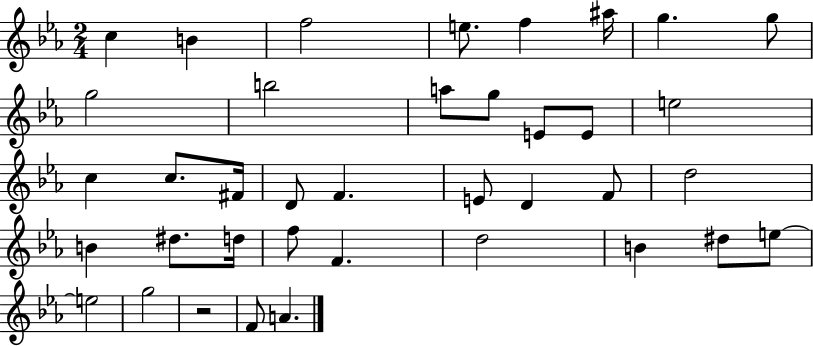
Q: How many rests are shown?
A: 1